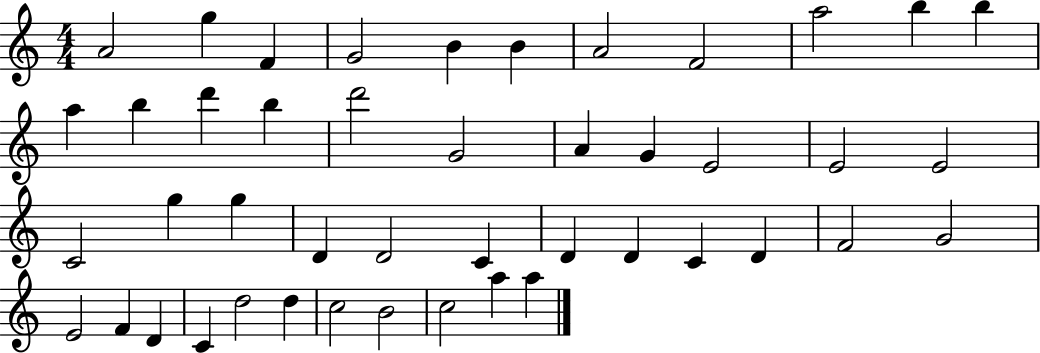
{
  \clef treble
  \numericTimeSignature
  \time 4/4
  \key c \major
  a'2 g''4 f'4 | g'2 b'4 b'4 | a'2 f'2 | a''2 b''4 b''4 | \break a''4 b''4 d'''4 b''4 | d'''2 g'2 | a'4 g'4 e'2 | e'2 e'2 | \break c'2 g''4 g''4 | d'4 d'2 c'4 | d'4 d'4 c'4 d'4 | f'2 g'2 | \break e'2 f'4 d'4 | c'4 d''2 d''4 | c''2 b'2 | c''2 a''4 a''4 | \break \bar "|."
}